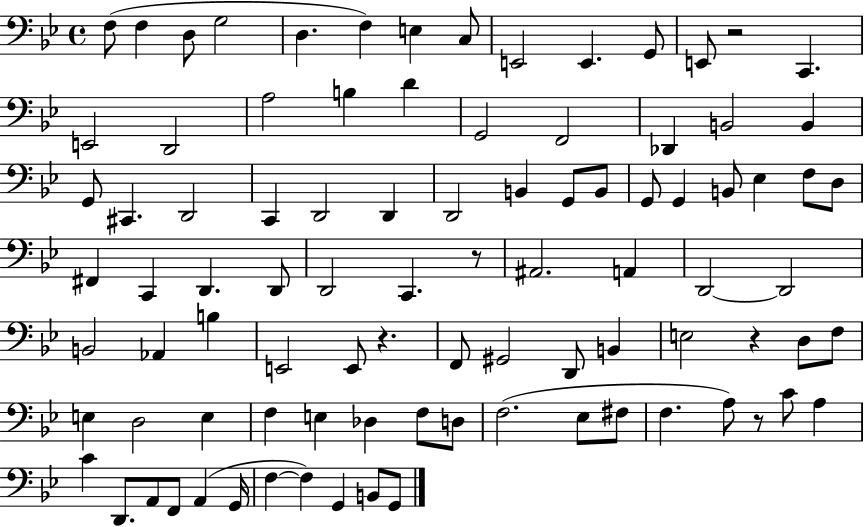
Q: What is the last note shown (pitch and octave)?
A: G2